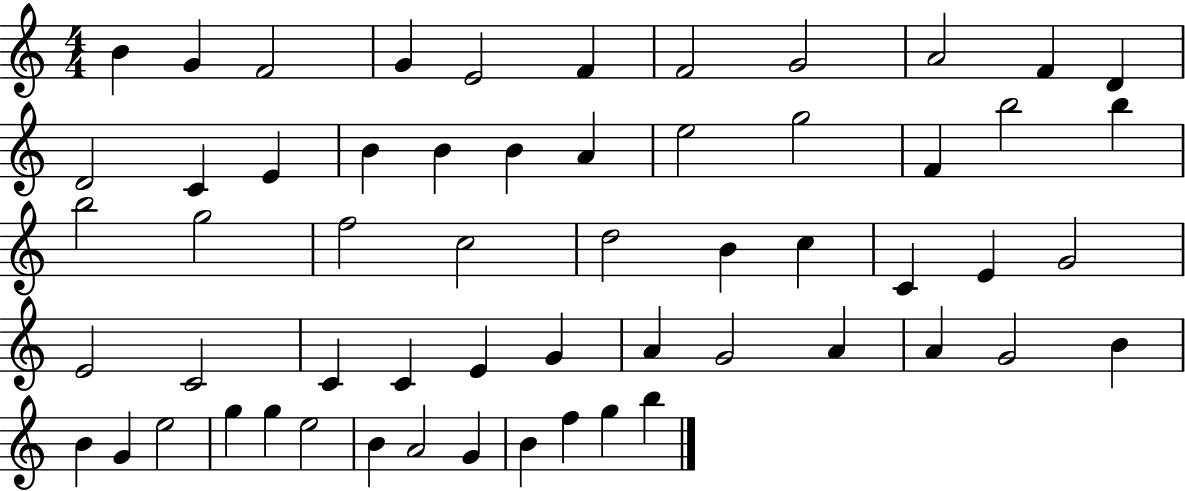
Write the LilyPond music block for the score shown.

{
  \clef treble
  \numericTimeSignature
  \time 4/4
  \key c \major
  b'4 g'4 f'2 | g'4 e'2 f'4 | f'2 g'2 | a'2 f'4 d'4 | \break d'2 c'4 e'4 | b'4 b'4 b'4 a'4 | e''2 g''2 | f'4 b''2 b''4 | \break b''2 g''2 | f''2 c''2 | d''2 b'4 c''4 | c'4 e'4 g'2 | \break e'2 c'2 | c'4 c'4 e'4 g'4 | a'4 g'2 a'4 | a'4 g'2 b'4 | \break b'4 g'4 e''2 | g''4 g''4 e''2 | b'4 a'2 g'4 | b'4 f''4 g''4 b''4 | \break \bar "|."
}